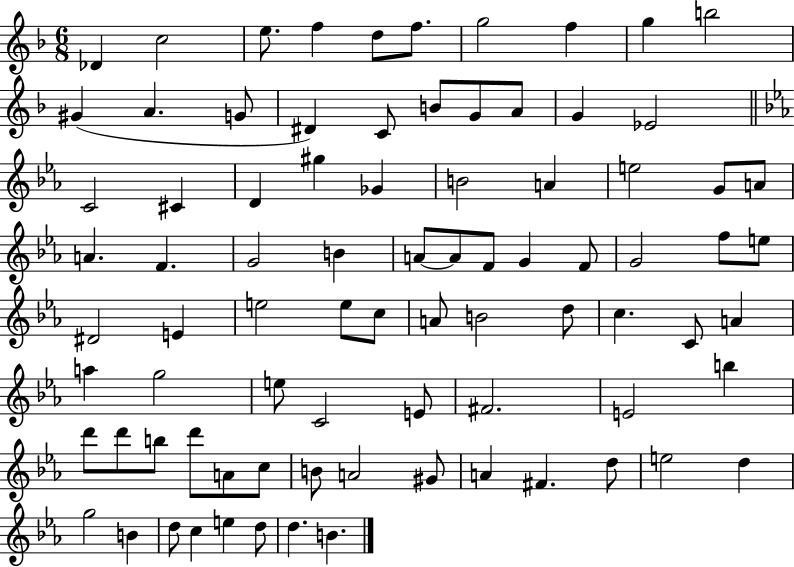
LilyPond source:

{
  \clef treble
  \numericTimeSignature
  \time 6/8
  \key f \major
  des'4 c''2 | e''8. f''4 d''8 f''8. | g''2 f''4 | g''4 b''2 | \break gis'4( a'4. g'8 | dis'4) c'8 b'8 g'8 a'8 | g'4 ees'2 | \bar "||" \break \key c \minor c'2 cis'4 | d'4 gis''4 ges'4 | b'2 a'4 | e''2 g'8 a'8 | \break a'4. f'4. | g'2 b'4 | a'8~ a'8 f'8 g'4 f'8 | g'2 f''8 e''8 | \break dis'2 e'4 | e''2 e''8 c''8 | a'8 b'2 d''8 | c''4. c'8 a'4 | \break a''4 g''2 | e''8 c'2 e'8 | fis'2. | e'2 b''4 | \break d'''8 d'''8 b''8 d'''8 a'8 c''8 | b'8 a'2 gis'8 | a'4 fis'4. d''8 | e''2 d''4 | \break g''2 b'4 | d''8 c''4 e''4 d''8 | d''4. b'4. | \bar "|."
}